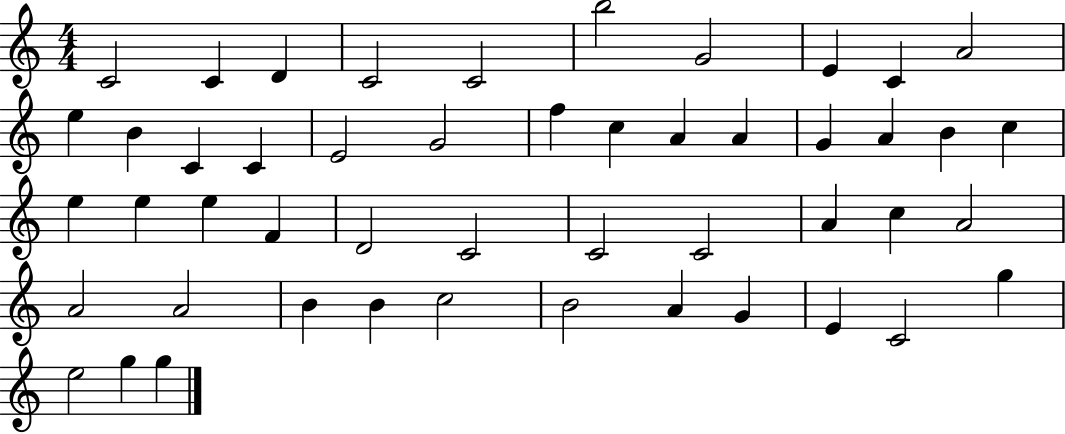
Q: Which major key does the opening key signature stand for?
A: C major